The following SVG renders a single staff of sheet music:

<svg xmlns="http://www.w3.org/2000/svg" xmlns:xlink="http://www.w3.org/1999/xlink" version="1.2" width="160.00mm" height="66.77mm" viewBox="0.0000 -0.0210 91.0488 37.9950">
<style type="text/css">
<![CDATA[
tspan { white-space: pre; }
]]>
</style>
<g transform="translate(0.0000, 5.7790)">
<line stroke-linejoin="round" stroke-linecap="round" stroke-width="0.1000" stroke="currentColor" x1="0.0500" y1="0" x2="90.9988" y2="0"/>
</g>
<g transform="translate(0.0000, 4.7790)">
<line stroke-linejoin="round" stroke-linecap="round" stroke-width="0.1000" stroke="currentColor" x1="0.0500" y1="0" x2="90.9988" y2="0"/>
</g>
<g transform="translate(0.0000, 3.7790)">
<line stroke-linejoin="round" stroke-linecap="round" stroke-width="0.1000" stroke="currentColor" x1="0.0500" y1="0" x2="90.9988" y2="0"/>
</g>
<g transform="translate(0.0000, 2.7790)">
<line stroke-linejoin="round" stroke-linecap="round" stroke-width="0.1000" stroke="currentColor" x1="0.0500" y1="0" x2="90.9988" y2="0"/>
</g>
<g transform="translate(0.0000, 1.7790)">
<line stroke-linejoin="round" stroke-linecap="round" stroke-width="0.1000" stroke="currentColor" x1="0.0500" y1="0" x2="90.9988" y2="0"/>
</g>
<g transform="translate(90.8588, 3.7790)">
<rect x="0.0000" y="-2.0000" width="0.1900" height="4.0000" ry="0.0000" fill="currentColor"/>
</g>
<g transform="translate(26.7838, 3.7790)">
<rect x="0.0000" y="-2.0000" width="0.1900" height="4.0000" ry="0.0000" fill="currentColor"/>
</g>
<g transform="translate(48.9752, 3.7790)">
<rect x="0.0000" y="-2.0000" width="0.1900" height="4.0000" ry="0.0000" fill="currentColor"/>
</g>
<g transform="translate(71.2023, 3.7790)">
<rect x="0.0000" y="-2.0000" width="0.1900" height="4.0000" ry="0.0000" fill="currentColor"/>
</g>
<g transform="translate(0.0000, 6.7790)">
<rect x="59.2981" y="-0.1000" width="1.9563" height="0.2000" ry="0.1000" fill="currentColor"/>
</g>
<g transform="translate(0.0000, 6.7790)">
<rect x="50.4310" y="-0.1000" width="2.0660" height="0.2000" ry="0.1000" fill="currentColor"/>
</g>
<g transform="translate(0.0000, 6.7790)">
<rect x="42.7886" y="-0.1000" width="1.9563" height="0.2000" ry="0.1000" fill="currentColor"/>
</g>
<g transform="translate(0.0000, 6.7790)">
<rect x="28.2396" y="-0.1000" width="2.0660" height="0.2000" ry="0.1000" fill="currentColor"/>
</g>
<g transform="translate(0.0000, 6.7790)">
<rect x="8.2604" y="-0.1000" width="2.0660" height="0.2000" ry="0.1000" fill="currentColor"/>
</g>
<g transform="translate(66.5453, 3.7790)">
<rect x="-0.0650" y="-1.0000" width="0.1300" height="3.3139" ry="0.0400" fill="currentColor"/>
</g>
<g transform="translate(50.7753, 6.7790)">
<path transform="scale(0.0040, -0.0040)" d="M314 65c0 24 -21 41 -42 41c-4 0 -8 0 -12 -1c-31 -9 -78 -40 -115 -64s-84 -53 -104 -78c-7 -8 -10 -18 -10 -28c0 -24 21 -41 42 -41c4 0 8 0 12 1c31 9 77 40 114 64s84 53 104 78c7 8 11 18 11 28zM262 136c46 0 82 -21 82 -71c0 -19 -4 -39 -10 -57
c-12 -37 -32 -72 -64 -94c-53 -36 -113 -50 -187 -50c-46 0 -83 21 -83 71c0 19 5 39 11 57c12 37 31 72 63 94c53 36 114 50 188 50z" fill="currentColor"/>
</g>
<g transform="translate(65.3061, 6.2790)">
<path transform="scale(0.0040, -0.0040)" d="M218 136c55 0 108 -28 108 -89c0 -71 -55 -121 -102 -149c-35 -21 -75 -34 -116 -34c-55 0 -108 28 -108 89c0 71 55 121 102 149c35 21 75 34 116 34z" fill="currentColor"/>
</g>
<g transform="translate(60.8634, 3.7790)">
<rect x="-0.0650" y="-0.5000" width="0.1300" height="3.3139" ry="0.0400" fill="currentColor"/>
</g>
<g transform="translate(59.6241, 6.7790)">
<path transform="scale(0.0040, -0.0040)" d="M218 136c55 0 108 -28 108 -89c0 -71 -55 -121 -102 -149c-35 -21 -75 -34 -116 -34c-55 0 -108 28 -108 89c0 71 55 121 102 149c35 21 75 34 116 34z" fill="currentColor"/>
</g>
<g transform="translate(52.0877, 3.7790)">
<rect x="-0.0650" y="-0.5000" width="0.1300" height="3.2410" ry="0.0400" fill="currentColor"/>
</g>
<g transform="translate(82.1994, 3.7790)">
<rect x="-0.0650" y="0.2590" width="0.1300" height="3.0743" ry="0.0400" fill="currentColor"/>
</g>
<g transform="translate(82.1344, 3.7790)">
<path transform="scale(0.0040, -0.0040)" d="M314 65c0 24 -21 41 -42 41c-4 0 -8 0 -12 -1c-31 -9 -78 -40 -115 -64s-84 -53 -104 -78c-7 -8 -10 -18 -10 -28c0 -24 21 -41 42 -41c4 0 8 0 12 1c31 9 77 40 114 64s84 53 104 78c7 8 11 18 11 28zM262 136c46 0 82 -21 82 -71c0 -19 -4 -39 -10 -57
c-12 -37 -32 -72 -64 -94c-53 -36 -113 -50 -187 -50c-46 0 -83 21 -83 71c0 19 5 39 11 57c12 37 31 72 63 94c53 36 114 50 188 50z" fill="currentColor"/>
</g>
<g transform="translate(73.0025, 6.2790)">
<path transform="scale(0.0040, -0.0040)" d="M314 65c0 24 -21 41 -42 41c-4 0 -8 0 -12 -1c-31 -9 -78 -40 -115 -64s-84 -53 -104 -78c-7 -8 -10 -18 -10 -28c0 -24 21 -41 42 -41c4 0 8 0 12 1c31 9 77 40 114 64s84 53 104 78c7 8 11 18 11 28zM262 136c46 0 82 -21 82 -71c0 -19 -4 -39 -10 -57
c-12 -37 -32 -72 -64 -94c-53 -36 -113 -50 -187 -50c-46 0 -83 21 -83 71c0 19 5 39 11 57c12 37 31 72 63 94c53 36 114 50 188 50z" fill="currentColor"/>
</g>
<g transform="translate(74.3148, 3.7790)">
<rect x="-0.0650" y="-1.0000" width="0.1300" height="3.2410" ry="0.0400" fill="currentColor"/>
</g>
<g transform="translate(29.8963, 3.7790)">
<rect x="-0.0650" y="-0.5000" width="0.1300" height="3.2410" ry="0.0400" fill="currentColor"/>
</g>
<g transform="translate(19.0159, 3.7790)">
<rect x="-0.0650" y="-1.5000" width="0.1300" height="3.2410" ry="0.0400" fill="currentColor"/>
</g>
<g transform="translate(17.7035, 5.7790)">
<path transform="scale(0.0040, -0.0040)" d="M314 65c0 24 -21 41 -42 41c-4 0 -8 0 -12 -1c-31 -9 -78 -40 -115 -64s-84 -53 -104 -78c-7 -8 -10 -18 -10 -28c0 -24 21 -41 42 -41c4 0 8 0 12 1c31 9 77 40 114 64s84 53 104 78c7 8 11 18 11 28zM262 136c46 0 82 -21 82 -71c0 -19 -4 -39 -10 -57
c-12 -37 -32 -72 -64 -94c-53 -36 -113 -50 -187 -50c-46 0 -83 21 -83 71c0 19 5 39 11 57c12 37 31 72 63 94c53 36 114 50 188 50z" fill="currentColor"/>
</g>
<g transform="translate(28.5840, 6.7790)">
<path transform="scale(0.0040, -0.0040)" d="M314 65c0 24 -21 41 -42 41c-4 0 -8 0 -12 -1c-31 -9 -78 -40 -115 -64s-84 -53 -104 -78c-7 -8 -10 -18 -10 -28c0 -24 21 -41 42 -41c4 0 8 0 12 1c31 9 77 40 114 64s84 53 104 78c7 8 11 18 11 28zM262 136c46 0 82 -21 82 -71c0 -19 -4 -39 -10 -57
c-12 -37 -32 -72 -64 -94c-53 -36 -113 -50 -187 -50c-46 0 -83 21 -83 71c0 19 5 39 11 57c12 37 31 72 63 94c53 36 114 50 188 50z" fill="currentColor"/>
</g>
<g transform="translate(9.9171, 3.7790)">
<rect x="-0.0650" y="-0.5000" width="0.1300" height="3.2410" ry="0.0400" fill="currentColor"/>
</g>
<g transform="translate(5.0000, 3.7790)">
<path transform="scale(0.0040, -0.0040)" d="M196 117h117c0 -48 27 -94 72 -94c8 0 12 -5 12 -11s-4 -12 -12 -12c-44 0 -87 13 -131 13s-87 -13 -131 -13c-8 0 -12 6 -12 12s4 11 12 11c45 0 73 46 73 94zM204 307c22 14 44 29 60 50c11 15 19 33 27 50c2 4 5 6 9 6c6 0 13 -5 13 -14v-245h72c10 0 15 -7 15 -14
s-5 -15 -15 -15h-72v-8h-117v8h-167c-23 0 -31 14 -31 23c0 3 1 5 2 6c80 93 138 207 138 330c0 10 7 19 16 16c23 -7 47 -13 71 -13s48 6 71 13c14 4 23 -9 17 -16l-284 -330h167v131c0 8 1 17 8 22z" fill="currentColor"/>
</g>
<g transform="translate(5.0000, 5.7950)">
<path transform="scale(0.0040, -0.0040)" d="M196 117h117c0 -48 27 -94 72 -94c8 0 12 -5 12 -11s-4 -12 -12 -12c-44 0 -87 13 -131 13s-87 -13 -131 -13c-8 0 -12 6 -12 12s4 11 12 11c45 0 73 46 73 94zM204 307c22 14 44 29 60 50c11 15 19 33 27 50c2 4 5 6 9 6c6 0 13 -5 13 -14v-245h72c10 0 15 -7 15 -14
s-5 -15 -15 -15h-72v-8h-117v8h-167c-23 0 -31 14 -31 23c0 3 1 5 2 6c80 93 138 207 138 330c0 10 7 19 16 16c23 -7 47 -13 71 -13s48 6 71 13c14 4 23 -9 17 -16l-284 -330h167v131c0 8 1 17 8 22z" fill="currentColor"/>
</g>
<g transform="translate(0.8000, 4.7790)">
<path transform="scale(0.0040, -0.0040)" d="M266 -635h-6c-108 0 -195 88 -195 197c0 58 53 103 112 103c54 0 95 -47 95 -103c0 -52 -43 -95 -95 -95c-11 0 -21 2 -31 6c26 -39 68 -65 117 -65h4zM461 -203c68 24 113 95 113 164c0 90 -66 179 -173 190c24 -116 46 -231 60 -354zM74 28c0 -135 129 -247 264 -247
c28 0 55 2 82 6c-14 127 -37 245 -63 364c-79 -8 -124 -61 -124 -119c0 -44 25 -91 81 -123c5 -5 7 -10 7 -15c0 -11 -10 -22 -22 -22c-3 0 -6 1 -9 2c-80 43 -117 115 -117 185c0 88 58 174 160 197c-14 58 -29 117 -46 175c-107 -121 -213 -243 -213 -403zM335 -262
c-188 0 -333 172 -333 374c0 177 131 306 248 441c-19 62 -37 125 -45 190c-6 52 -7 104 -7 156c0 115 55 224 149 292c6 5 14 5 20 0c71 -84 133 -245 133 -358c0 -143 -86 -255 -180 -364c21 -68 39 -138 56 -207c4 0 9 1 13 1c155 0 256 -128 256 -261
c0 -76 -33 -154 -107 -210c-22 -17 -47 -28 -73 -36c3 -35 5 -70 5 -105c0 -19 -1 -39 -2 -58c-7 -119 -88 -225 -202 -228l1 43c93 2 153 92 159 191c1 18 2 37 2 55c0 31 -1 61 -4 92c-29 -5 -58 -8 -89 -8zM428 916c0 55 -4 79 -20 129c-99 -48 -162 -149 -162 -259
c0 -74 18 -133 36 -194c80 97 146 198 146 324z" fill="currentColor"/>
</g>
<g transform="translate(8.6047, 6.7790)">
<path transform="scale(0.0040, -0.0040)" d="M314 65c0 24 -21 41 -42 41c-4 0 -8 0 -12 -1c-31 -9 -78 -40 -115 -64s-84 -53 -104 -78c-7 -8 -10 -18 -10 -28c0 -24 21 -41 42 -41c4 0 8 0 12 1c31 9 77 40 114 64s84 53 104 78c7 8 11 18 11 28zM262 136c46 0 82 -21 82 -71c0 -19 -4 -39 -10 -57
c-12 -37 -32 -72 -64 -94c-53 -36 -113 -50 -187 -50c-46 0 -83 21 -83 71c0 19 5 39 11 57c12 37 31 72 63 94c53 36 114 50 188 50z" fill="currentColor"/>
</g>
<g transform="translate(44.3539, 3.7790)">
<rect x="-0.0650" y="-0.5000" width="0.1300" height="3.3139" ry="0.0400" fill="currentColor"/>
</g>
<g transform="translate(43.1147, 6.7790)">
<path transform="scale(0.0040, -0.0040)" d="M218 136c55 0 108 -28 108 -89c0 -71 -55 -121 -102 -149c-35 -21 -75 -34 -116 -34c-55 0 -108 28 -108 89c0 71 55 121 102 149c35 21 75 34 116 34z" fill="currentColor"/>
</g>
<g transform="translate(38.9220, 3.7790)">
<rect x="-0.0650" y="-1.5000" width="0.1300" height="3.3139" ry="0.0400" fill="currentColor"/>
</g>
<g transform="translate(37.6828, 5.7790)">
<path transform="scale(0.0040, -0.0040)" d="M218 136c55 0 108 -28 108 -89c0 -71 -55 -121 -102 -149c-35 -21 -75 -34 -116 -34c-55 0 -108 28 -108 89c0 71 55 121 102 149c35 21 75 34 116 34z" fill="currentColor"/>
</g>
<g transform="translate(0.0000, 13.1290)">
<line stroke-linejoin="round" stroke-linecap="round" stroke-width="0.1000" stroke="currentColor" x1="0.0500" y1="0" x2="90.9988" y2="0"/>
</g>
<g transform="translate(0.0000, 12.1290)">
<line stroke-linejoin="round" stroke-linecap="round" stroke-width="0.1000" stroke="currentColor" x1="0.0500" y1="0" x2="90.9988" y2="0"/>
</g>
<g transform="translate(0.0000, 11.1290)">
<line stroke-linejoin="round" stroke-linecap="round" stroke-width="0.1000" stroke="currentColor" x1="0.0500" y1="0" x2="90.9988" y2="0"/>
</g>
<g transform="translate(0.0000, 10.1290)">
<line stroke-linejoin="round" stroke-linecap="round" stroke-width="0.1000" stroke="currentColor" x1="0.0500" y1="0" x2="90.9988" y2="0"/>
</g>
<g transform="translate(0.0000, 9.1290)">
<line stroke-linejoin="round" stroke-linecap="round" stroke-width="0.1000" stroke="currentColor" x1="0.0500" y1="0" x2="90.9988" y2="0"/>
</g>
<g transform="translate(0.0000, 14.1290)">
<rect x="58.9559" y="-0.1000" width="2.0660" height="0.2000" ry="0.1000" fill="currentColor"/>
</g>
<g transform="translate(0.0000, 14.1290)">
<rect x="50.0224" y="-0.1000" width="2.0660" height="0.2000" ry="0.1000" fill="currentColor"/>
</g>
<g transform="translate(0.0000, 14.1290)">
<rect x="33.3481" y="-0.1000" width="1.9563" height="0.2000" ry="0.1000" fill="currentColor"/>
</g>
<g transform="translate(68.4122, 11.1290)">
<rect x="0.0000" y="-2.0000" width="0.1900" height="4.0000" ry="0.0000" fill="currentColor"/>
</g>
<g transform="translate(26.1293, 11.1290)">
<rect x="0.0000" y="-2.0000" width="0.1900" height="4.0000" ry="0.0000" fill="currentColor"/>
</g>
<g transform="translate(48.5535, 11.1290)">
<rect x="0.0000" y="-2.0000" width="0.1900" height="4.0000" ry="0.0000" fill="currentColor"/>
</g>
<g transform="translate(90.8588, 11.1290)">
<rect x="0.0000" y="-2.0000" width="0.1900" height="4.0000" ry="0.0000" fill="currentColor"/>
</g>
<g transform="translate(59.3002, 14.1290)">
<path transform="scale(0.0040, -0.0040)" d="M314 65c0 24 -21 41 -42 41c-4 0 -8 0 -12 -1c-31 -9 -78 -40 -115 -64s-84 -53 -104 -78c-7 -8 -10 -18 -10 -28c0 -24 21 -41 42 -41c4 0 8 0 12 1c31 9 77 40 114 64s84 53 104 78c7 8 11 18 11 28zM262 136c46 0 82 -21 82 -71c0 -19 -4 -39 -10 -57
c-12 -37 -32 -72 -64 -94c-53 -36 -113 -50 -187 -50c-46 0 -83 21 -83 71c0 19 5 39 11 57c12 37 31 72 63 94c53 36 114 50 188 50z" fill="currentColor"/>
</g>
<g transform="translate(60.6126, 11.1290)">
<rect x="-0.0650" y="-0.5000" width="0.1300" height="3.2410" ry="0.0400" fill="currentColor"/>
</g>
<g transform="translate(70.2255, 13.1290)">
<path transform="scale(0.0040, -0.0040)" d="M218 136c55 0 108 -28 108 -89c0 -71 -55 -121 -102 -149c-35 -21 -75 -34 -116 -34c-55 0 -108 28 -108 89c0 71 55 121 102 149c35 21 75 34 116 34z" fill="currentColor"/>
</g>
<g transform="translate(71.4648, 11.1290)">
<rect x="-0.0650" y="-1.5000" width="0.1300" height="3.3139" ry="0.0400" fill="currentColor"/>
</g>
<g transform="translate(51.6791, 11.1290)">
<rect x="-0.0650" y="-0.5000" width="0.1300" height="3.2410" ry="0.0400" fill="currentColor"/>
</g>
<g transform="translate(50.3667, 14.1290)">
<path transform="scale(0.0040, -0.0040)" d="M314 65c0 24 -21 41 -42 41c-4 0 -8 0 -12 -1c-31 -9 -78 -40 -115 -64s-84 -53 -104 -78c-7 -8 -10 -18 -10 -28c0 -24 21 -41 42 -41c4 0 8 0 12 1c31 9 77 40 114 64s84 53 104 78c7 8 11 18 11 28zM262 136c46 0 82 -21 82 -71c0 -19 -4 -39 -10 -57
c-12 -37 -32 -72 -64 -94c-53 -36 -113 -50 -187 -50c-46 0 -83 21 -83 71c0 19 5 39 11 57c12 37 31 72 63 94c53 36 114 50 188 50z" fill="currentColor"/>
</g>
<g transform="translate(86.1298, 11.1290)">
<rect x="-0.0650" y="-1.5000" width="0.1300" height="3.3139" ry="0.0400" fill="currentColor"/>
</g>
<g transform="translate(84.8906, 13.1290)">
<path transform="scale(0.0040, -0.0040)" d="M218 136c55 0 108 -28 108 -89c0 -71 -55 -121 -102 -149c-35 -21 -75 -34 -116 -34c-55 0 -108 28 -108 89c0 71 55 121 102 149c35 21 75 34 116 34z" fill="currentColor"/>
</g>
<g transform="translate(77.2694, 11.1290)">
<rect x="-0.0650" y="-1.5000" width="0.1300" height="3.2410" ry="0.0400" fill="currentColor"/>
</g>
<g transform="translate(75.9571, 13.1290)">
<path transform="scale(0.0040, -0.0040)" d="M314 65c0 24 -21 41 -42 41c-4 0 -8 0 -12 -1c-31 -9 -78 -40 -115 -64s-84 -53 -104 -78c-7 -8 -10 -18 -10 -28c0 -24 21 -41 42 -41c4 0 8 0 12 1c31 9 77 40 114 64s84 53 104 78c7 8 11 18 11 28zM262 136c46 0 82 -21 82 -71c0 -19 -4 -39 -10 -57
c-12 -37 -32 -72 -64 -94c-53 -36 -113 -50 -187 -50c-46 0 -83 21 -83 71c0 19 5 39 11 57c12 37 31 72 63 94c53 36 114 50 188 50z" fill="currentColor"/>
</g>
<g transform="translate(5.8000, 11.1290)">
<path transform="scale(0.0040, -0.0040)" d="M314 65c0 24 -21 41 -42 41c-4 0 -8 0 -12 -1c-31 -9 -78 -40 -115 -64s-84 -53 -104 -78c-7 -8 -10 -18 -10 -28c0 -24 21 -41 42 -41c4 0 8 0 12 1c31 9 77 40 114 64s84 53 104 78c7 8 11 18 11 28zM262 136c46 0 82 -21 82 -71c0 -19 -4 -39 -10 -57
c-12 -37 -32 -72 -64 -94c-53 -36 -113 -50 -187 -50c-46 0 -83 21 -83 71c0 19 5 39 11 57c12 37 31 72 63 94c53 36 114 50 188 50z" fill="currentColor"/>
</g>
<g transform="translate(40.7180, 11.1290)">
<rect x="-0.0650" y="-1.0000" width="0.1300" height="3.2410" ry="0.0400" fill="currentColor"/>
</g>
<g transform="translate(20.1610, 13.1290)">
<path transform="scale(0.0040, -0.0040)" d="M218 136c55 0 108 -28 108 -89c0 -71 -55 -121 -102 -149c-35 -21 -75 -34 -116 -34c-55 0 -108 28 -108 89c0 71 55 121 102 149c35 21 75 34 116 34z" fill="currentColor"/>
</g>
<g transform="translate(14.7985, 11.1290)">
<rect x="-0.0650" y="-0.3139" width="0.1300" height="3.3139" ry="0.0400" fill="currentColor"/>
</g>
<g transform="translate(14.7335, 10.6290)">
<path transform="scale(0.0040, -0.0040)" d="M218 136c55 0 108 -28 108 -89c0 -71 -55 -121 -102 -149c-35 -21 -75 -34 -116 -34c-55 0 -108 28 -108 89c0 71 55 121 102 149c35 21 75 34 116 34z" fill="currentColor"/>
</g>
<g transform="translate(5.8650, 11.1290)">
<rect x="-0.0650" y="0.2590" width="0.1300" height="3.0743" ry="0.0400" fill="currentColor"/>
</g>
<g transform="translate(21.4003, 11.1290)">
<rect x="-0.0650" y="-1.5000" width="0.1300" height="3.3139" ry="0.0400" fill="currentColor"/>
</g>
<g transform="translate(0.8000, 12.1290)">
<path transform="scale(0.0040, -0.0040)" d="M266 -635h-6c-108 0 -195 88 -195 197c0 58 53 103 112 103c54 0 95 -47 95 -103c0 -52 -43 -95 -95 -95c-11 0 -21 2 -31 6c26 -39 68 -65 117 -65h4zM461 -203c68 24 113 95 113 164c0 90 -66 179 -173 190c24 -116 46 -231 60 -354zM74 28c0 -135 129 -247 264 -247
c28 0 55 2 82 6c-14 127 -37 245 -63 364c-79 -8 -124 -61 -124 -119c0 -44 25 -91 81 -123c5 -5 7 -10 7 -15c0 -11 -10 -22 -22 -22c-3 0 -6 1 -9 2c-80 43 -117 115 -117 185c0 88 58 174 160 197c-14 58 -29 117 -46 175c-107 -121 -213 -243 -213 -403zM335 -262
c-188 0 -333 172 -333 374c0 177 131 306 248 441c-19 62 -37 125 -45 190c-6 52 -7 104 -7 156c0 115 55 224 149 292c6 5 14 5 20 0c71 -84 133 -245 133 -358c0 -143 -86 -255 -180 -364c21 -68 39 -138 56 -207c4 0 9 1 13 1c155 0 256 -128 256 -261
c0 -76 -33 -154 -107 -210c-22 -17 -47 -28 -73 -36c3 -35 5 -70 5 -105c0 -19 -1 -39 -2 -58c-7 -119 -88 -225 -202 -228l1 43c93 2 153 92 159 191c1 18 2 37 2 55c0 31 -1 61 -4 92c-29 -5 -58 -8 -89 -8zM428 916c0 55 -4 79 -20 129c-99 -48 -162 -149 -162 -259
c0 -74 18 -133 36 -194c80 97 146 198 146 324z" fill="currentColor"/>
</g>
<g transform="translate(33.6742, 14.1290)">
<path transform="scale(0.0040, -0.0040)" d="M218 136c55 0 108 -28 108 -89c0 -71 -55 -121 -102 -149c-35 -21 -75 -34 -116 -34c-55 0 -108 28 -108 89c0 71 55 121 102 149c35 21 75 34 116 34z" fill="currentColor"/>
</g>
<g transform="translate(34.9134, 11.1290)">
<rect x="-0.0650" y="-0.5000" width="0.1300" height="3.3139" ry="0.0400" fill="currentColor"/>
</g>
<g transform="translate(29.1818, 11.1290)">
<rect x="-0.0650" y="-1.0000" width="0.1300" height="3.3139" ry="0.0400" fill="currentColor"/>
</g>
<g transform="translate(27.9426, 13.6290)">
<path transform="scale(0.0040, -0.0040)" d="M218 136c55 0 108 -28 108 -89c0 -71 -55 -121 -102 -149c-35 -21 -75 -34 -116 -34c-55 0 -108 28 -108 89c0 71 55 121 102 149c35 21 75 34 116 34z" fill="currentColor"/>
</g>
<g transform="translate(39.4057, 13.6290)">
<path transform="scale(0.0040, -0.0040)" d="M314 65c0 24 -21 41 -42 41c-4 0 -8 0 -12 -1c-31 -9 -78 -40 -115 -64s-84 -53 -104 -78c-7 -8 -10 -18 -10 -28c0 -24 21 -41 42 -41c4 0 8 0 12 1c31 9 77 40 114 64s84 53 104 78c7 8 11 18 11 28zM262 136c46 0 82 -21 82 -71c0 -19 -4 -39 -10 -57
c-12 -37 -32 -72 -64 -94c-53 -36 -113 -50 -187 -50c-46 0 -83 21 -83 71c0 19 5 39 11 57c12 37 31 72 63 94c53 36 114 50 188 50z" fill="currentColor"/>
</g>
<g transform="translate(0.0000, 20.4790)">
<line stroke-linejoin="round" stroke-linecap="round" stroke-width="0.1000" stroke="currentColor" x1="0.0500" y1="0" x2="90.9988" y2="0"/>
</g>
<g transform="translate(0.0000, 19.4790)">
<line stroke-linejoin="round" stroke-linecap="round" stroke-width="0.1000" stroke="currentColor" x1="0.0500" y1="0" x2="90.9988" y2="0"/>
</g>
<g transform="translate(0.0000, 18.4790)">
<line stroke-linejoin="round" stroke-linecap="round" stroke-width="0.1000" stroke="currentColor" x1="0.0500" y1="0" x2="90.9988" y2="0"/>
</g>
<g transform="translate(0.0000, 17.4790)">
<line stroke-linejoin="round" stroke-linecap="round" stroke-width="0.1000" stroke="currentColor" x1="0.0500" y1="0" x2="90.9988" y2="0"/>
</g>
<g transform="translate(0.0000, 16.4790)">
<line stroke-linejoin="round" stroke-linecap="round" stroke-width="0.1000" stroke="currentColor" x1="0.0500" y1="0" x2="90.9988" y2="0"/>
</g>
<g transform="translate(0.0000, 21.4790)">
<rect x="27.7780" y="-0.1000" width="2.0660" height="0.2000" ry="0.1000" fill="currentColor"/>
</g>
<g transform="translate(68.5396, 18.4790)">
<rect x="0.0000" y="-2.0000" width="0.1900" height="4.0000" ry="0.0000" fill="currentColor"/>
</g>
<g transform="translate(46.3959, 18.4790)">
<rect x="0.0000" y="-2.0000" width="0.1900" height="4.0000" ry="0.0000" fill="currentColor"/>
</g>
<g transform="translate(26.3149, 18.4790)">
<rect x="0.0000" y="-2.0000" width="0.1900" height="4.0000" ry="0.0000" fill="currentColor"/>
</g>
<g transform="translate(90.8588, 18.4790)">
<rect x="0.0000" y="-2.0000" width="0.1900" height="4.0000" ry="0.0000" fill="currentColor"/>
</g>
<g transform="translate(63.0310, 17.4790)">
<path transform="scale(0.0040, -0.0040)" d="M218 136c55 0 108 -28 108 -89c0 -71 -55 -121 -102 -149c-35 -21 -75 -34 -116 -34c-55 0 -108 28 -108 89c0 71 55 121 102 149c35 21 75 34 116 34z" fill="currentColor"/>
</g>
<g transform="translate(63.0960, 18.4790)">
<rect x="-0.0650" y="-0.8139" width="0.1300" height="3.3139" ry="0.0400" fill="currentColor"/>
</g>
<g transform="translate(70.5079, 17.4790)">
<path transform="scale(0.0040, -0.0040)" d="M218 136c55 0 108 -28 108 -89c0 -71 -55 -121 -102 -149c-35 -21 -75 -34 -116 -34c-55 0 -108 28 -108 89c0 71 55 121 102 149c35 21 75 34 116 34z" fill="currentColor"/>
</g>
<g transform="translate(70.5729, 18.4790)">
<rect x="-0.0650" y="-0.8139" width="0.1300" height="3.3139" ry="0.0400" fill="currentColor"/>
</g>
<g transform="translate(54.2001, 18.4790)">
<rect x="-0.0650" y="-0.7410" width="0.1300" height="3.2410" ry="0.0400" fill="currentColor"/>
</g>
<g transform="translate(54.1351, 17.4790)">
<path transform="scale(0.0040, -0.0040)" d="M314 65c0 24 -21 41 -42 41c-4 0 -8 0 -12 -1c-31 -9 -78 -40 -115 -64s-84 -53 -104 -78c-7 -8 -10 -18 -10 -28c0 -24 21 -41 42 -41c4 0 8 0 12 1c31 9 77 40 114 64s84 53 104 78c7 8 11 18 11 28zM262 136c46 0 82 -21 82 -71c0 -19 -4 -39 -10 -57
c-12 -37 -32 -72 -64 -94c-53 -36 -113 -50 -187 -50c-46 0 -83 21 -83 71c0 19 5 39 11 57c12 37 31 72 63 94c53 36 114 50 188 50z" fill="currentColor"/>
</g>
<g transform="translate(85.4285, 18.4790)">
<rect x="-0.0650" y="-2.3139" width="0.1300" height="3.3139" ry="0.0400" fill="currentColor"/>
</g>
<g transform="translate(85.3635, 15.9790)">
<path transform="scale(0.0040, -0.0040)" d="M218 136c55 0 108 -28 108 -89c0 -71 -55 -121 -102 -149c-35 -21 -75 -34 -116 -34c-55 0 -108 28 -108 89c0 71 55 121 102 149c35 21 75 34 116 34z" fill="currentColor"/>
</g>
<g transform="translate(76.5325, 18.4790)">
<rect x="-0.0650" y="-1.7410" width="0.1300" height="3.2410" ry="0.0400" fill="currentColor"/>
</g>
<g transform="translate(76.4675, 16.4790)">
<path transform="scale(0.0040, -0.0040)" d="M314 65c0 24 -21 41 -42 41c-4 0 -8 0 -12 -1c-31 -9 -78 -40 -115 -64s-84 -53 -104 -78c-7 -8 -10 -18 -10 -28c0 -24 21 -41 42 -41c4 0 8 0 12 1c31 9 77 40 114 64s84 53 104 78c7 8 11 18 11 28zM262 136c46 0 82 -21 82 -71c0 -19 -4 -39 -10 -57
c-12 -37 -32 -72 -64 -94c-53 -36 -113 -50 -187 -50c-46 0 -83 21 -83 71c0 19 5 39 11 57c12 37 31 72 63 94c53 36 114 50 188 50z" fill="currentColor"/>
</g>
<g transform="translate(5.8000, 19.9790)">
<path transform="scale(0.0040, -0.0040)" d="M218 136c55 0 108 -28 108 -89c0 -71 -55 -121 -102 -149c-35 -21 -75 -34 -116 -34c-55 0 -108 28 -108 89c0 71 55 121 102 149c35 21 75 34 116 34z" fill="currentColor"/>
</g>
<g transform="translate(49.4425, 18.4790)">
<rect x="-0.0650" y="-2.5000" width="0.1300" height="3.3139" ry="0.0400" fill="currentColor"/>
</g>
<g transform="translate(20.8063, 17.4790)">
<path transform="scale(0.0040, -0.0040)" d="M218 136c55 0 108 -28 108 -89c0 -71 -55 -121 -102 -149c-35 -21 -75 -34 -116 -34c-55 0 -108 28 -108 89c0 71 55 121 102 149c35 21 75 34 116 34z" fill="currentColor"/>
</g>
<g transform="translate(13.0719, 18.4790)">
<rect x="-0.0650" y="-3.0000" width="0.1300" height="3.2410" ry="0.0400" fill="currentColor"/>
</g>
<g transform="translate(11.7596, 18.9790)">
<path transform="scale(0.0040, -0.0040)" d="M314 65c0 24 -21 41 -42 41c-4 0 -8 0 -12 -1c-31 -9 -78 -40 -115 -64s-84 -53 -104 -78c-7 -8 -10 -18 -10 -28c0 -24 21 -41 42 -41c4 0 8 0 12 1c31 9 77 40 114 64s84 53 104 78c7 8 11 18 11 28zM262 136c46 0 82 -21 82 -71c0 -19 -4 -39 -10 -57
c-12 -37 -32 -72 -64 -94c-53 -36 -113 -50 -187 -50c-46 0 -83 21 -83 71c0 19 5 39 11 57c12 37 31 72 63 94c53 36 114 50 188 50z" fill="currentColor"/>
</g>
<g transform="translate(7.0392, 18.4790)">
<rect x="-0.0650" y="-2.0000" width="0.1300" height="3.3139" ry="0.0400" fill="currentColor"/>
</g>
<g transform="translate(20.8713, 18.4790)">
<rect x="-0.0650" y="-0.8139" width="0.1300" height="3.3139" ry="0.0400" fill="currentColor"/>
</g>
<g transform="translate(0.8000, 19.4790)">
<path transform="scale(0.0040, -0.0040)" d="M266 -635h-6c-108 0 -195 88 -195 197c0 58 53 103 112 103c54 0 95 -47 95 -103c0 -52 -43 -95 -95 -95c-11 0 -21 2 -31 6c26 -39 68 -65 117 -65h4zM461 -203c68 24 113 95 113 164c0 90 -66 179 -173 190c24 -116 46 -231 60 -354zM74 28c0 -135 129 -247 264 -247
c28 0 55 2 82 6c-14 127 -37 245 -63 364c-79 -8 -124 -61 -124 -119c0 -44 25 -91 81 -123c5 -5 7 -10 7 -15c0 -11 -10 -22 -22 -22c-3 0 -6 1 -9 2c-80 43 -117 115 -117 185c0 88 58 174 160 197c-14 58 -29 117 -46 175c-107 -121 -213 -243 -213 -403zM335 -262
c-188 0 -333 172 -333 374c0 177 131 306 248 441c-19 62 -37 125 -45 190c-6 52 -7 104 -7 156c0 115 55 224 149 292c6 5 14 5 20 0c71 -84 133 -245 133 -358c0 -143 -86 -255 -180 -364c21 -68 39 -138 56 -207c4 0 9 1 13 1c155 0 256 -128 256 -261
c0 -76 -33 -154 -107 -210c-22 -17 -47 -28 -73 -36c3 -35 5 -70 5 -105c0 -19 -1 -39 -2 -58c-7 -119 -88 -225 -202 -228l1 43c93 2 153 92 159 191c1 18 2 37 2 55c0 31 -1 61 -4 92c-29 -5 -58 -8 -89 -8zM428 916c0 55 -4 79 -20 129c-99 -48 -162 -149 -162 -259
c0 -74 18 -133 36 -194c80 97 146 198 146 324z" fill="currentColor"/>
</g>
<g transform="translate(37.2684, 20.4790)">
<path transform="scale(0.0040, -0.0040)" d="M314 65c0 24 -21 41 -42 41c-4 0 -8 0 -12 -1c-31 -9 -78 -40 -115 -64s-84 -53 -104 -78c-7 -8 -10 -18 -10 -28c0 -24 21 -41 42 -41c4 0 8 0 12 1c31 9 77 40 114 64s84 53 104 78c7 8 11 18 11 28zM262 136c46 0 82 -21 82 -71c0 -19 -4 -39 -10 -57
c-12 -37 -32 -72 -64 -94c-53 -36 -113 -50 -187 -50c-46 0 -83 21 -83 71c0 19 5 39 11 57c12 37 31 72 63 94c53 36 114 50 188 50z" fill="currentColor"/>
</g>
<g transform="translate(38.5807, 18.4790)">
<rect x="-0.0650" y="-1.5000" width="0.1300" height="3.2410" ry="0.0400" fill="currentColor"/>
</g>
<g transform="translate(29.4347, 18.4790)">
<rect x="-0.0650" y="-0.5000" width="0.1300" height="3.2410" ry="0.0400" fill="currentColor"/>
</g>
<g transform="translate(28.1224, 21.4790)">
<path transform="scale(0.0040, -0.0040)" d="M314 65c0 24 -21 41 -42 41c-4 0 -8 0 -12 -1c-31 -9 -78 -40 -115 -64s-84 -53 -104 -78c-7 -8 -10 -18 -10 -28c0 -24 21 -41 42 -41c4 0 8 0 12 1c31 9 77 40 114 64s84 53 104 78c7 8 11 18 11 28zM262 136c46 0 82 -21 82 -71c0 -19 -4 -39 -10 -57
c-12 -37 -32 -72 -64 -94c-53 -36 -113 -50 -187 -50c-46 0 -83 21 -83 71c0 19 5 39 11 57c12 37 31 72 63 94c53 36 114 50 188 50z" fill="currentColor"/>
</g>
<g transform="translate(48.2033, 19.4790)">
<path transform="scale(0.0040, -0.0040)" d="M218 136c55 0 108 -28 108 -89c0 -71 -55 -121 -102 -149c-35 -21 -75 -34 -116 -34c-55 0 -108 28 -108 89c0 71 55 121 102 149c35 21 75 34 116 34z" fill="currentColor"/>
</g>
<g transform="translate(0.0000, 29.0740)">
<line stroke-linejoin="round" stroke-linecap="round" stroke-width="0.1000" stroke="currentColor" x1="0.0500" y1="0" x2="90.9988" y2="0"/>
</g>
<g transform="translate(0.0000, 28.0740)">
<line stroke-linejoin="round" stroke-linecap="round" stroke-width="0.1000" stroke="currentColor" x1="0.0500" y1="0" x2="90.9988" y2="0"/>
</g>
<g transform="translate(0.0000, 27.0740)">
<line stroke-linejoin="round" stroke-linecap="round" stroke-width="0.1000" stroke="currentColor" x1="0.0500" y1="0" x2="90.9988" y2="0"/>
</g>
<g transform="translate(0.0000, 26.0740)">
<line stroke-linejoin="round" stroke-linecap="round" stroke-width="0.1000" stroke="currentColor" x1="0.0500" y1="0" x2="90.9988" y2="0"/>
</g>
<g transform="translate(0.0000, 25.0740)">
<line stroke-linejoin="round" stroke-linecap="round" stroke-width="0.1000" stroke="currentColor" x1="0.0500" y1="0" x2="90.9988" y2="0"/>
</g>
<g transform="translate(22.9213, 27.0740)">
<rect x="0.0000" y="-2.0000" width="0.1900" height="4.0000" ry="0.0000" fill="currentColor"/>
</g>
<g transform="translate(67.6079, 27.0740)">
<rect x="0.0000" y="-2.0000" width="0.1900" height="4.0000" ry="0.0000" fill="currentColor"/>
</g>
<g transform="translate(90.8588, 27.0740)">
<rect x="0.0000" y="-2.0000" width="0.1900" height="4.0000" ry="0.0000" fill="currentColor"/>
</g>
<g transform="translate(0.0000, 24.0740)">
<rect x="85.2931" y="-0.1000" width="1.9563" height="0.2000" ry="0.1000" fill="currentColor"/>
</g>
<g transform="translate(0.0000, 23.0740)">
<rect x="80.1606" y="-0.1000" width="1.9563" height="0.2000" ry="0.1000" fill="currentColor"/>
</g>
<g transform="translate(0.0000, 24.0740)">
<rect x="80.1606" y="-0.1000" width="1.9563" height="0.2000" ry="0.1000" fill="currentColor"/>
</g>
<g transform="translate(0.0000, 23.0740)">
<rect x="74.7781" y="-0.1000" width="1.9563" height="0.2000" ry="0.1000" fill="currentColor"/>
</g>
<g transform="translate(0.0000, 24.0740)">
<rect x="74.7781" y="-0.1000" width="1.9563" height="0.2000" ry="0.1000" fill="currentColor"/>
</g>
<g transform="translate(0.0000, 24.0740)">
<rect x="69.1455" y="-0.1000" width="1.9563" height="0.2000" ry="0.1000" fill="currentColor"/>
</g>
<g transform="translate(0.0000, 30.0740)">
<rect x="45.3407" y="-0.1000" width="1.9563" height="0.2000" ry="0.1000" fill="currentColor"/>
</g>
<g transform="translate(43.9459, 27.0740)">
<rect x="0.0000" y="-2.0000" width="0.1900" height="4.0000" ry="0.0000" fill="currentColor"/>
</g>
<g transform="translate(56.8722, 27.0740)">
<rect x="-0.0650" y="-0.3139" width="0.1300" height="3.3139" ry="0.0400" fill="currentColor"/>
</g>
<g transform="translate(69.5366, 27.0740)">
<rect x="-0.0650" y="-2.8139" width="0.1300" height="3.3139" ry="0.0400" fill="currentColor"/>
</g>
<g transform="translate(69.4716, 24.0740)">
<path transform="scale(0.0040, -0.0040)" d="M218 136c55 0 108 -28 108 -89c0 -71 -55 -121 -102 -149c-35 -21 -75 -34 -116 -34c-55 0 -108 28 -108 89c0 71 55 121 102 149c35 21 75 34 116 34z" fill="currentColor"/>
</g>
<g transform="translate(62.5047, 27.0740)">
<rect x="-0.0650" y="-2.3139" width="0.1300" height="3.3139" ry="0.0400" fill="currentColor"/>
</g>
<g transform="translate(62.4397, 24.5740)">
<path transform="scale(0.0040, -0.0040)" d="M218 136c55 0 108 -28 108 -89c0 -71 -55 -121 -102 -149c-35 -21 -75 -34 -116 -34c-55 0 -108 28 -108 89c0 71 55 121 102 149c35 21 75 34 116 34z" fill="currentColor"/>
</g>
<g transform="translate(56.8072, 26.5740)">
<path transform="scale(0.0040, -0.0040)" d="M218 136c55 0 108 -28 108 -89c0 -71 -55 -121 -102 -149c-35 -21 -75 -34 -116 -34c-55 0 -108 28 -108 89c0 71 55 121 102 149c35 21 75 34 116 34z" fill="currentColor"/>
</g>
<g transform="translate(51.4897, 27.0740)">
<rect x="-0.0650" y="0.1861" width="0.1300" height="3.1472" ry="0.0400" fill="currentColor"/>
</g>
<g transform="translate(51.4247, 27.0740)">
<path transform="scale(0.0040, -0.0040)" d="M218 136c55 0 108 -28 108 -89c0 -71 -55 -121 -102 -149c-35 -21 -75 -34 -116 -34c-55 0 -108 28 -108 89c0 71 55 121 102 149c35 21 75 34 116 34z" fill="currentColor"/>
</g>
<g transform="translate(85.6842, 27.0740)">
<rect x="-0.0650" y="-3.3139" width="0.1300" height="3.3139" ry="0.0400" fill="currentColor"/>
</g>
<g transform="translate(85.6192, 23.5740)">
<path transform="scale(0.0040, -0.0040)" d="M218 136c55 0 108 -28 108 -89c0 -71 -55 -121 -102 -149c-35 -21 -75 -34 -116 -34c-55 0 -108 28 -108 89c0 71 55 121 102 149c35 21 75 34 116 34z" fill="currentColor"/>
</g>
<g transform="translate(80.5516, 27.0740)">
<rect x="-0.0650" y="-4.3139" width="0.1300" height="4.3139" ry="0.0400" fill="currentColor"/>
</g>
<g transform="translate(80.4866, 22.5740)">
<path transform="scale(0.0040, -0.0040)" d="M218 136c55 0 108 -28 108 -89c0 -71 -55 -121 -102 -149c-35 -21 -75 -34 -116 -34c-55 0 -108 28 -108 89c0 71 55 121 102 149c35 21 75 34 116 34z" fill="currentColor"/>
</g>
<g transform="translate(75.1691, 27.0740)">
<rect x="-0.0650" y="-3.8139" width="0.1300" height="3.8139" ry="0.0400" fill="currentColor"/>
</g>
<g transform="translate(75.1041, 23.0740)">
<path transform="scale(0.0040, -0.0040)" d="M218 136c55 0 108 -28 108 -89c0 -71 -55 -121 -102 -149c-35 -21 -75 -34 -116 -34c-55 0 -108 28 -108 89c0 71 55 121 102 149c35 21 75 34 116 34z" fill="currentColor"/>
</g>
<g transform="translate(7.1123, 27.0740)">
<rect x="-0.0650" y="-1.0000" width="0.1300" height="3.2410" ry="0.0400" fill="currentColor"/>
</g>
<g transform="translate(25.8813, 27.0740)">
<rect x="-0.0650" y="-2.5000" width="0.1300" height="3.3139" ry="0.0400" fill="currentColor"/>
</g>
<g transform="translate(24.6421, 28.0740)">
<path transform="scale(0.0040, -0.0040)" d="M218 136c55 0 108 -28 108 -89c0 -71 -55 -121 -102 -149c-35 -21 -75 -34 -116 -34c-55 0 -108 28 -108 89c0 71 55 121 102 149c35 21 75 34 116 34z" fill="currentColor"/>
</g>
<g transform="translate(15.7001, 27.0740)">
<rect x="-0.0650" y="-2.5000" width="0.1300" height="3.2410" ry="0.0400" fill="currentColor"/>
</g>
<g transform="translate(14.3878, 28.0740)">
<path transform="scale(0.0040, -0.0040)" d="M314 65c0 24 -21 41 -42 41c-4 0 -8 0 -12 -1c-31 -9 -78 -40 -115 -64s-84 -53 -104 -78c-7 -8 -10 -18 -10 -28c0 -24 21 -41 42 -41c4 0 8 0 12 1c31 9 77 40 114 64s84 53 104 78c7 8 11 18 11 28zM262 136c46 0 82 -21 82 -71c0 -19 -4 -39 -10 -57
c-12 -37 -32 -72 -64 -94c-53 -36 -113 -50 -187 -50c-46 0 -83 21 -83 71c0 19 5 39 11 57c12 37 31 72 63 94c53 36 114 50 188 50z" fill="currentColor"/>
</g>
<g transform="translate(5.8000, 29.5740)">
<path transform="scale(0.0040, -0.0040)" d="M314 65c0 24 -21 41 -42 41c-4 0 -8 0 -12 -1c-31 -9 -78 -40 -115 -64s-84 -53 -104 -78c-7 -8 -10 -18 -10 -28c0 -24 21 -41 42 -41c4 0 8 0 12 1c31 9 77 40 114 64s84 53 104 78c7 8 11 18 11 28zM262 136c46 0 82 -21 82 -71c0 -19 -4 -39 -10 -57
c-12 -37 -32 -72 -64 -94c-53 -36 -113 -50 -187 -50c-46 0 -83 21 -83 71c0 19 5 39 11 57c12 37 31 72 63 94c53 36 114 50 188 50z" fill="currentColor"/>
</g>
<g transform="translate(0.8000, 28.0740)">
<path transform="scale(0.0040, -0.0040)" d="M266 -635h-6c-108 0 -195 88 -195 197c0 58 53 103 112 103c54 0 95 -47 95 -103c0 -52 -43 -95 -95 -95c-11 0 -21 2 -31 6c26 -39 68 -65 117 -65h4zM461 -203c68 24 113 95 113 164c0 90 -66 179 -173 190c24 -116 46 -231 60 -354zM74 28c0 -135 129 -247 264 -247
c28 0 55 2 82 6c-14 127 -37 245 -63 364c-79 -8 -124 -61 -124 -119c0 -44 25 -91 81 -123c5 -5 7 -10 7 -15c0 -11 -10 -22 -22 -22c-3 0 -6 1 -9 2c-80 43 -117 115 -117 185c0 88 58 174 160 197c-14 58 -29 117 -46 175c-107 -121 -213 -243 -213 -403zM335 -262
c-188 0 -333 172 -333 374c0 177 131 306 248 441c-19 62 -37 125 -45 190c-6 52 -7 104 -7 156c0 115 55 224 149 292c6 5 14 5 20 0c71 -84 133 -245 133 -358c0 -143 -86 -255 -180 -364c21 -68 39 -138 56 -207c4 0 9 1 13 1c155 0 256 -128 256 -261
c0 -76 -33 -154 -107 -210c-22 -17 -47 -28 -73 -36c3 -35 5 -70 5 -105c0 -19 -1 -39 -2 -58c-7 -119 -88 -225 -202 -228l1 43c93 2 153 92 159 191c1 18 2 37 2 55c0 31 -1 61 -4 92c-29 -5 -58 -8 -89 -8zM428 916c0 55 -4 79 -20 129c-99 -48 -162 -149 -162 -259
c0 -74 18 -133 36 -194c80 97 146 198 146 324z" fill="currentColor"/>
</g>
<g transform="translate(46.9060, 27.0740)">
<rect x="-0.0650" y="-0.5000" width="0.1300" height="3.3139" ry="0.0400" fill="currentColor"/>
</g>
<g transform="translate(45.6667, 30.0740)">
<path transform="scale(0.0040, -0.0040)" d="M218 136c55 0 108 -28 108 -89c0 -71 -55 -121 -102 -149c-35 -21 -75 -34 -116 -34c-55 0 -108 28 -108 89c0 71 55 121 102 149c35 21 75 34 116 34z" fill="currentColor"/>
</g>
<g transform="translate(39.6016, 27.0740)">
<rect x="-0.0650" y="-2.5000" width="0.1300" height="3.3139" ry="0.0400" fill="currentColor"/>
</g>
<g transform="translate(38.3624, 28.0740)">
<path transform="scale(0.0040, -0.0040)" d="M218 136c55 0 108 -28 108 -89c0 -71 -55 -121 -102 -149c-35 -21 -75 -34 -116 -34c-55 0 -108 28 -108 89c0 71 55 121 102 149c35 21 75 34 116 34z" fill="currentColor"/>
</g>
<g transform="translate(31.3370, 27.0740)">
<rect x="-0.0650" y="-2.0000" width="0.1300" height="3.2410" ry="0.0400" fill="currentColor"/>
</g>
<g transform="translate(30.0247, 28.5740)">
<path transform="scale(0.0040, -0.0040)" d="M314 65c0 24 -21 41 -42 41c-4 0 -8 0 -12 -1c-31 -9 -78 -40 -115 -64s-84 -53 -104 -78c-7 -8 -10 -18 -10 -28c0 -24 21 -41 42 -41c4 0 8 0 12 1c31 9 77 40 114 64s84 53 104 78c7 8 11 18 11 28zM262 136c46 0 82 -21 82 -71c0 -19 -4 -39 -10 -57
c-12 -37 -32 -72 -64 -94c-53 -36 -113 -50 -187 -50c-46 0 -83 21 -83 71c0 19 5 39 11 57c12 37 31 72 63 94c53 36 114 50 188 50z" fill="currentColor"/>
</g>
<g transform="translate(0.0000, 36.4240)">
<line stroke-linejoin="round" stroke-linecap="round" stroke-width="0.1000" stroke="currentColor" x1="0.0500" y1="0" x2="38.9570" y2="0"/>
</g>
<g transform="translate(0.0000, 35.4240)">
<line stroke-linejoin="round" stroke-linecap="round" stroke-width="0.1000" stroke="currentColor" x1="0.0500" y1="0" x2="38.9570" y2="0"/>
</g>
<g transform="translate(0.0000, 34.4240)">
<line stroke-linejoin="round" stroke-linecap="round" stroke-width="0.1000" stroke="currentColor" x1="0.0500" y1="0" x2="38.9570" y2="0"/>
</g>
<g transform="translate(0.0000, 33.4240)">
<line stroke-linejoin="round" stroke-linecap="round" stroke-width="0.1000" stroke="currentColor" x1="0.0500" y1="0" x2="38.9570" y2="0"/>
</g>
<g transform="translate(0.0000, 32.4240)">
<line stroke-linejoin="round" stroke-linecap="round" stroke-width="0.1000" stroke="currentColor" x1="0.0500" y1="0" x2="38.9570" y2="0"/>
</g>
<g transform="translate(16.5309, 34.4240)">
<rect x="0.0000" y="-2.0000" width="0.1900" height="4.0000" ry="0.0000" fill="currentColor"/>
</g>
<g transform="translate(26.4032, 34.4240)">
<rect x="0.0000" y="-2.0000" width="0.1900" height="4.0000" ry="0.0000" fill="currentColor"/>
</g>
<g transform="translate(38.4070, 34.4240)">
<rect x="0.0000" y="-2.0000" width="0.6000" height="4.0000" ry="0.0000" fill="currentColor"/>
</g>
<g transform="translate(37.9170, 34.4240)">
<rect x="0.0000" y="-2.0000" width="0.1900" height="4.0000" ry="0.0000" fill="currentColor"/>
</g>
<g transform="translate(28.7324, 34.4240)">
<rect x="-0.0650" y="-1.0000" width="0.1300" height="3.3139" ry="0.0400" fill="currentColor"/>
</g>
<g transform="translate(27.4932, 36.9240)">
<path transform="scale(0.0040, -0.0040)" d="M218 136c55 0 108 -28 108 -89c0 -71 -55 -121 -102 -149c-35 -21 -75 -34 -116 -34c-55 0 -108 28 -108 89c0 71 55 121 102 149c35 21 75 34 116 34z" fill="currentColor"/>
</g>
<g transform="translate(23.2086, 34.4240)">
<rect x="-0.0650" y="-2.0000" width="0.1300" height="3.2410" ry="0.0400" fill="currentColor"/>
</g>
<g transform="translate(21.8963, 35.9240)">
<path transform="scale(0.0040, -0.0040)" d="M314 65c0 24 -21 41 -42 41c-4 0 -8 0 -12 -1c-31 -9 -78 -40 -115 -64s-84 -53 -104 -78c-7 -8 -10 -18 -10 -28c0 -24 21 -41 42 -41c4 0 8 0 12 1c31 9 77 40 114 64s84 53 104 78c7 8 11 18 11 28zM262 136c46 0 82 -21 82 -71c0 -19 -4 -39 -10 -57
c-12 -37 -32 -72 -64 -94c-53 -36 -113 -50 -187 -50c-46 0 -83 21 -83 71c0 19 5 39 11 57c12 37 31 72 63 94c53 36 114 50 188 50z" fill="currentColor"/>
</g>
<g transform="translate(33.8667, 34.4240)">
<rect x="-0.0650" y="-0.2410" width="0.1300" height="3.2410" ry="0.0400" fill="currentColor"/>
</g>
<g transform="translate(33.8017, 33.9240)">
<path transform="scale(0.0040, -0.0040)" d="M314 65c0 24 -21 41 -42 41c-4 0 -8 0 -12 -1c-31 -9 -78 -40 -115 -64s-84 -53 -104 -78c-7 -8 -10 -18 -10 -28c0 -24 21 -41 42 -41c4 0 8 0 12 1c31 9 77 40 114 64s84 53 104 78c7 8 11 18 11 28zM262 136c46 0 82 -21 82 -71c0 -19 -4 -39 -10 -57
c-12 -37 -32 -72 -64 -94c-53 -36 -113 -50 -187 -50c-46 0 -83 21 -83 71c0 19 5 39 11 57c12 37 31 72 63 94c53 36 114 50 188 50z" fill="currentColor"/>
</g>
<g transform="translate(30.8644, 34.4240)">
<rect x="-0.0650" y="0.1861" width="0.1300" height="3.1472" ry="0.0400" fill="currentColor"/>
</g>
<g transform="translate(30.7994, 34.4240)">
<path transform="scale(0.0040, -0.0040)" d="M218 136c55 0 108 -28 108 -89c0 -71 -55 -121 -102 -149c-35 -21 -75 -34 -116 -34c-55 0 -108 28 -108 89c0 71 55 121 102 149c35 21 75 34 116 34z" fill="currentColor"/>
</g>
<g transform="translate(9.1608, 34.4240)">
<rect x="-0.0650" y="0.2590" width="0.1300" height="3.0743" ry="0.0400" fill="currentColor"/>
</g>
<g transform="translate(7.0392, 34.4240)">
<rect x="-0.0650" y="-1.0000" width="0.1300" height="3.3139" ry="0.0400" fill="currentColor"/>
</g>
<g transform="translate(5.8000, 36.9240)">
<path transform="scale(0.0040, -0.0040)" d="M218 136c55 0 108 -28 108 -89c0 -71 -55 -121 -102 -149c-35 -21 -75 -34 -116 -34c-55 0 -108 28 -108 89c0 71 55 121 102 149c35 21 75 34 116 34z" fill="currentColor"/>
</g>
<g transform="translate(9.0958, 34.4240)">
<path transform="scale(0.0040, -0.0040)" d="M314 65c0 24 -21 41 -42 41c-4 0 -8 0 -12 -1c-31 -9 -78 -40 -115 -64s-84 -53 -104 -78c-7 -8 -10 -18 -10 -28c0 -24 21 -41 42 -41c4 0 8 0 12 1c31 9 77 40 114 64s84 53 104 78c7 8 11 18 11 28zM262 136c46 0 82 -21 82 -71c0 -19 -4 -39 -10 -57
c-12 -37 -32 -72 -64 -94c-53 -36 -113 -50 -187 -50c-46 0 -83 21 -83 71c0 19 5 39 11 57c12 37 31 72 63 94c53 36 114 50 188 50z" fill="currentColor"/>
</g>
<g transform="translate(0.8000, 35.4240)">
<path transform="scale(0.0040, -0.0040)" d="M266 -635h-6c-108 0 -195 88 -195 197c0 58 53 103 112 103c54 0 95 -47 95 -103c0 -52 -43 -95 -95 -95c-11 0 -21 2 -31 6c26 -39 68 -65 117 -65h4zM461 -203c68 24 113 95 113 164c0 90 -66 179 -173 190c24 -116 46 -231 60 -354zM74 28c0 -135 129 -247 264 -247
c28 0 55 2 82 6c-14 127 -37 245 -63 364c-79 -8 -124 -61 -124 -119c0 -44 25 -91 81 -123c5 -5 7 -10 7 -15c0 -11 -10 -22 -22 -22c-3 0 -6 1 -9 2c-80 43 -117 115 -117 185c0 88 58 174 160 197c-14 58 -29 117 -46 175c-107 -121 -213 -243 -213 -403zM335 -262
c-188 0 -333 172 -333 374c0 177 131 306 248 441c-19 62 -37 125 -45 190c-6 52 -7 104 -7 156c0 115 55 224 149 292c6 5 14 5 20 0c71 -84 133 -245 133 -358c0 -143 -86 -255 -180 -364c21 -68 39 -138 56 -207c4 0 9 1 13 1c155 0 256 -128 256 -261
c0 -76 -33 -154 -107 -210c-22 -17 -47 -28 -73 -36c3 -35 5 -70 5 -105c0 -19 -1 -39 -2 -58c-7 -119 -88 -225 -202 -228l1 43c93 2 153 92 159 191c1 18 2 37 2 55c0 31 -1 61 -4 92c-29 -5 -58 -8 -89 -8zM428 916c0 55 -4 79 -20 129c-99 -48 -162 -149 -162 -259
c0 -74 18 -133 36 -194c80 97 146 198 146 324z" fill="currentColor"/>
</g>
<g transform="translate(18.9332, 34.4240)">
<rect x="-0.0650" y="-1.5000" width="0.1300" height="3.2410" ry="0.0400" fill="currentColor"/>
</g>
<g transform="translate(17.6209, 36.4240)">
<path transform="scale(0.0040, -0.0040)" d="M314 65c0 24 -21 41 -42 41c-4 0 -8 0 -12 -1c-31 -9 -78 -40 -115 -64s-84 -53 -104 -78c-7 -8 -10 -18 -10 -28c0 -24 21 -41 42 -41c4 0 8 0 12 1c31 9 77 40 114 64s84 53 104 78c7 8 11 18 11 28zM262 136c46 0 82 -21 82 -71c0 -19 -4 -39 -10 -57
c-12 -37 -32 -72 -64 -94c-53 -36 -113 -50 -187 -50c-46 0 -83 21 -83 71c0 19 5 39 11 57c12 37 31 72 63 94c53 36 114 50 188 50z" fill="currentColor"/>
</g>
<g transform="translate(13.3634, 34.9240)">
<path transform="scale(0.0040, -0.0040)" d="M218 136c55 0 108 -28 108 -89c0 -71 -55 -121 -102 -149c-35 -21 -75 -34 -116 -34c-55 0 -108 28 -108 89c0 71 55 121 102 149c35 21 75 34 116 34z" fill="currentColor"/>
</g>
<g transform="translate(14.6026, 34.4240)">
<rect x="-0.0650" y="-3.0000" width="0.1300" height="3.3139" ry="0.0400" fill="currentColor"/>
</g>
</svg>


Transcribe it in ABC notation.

X:1
T:
M:4/4
L:1/8
K:C
C4 E4 | C4 E2 C2 | C4 C2 D2 | D4 B4 |
B4 c2 E2 | D2 C2 D4 | C4 C4 | E2 E4 E2 |
F2 A4 d2 | C4 E4 | G2 d4 d2 | d2 f4 g2 |
D4 G4 | G2 F4 G2 | C2 B2 c2 g2 | a2 c'2 d'2 b2 |
D2 B4 A2 | E4 F4 | D2 B2 c4 |]